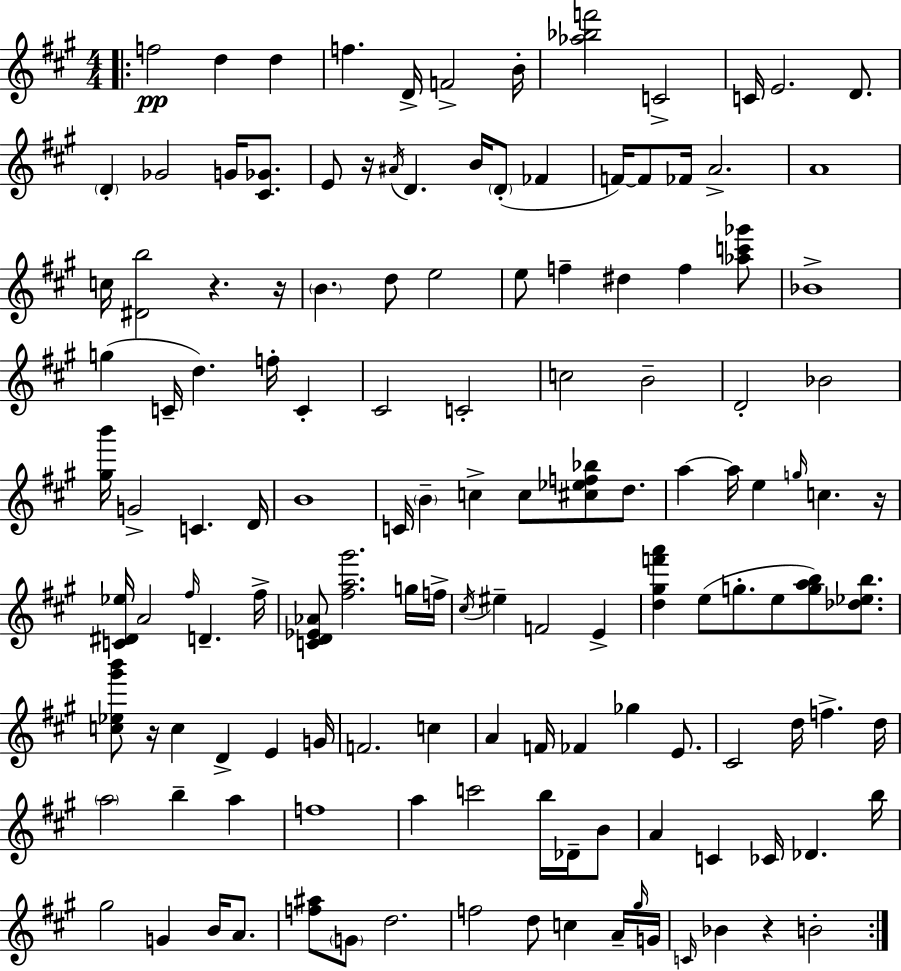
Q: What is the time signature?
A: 4/4